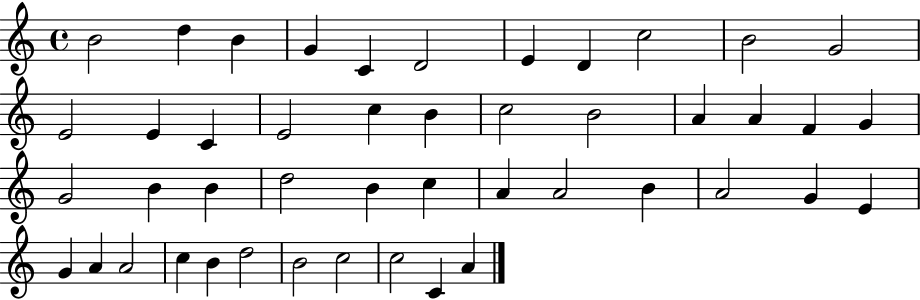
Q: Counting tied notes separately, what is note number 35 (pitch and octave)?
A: E4